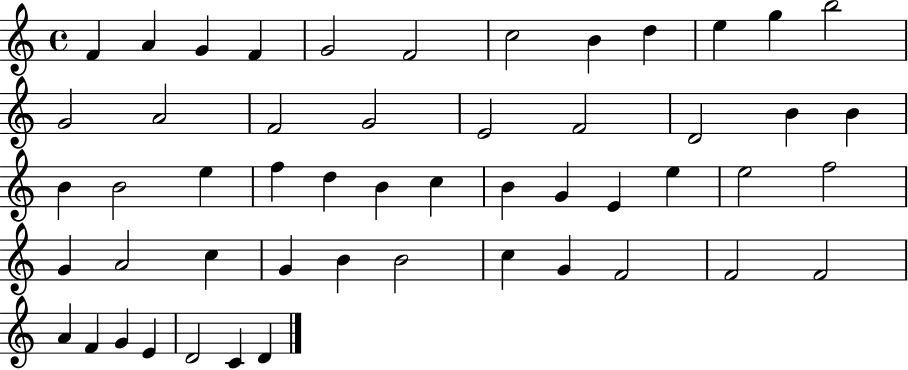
F4/q A4/q G4/q F4/q G4/h F4/h C5/h B4/q D5/q E5/q G5/q B5/h G4/h A4/h F4/h G4/h E4/h F4/h D4/h B4/q B4/q B4/q B4/h E5/q F5/q D5/q B4/q C5/q B4/q G4/q E4/q E5/q E5/h F5/h G4/q A4/h C5/q G4/q B4/q B4/h C5/q G4/q F4/h F4/h F4/h A4/q F4/q G4/q E4/q D4/h C4/q D4/q